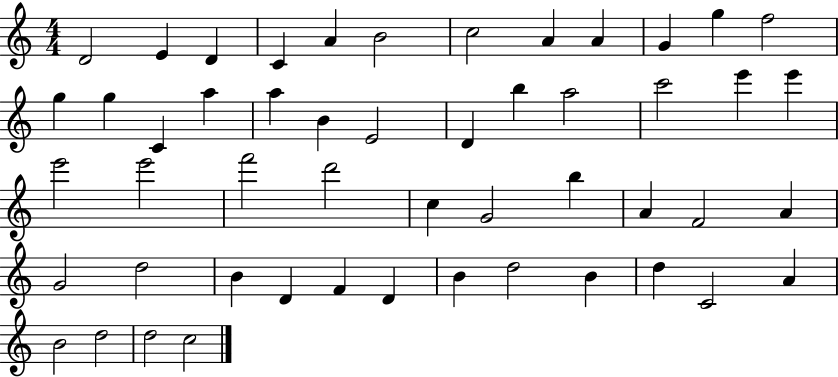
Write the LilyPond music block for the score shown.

{
  \clef treble
  \numericTimeSignature
  \time 4/4
  \key c \major
  d'2 e'4 d'4 | c'4 a'4 b'2 | c''2 a'4 a'4 | g'4 g''4 f''2 | \break g''4 g''4 c'4 a''4 | a''4 b'4 e'2 | d'4 b''4 a''2 | c'''2 e'''4 e'''4 | \break e'''2 e'''2 | f'''2 d'''2 | c''4 g'2 b''4 | a'4 f'2 a'4 | \break g'2 d''2 | b'4 d'4 f'4 d'4 | b'4 d''2 b'4 | d''4 c'2 a'4 | \break b'2 d''2 | d''2 c''2 | \bar "|."
}